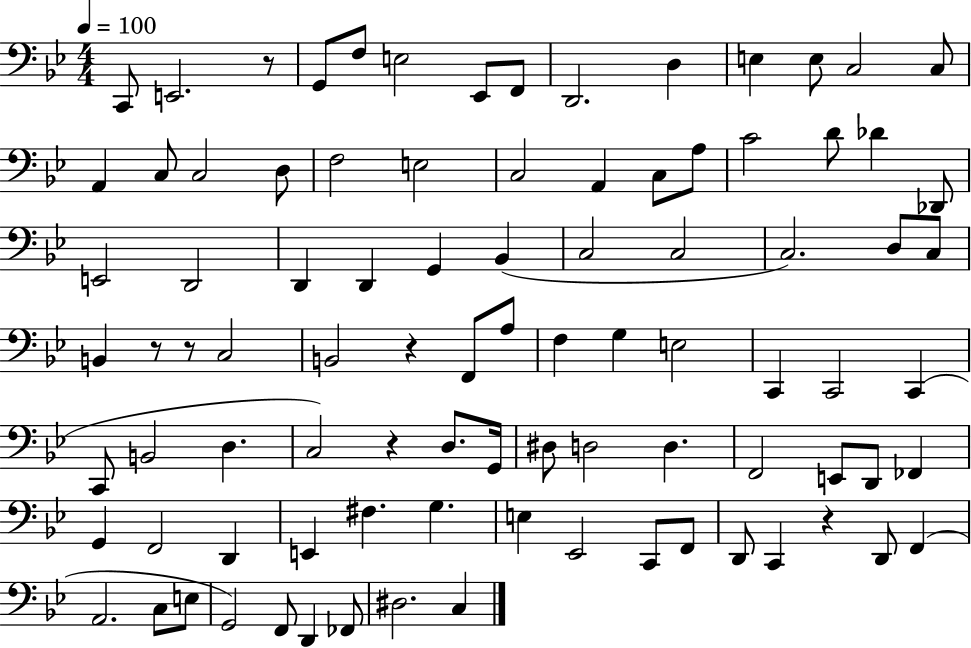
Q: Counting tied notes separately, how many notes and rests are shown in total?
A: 91